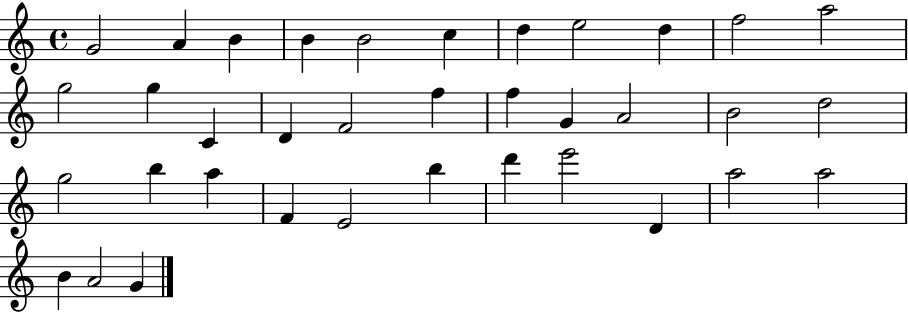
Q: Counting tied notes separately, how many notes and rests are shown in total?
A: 36